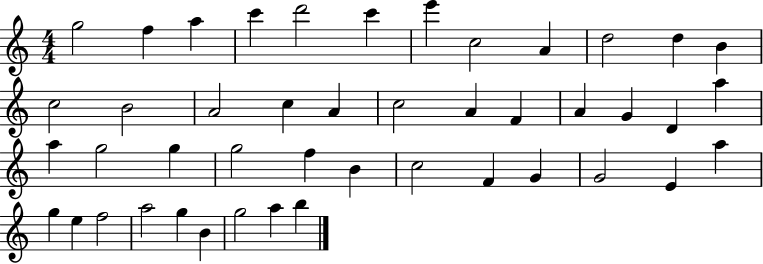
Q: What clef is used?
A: treble